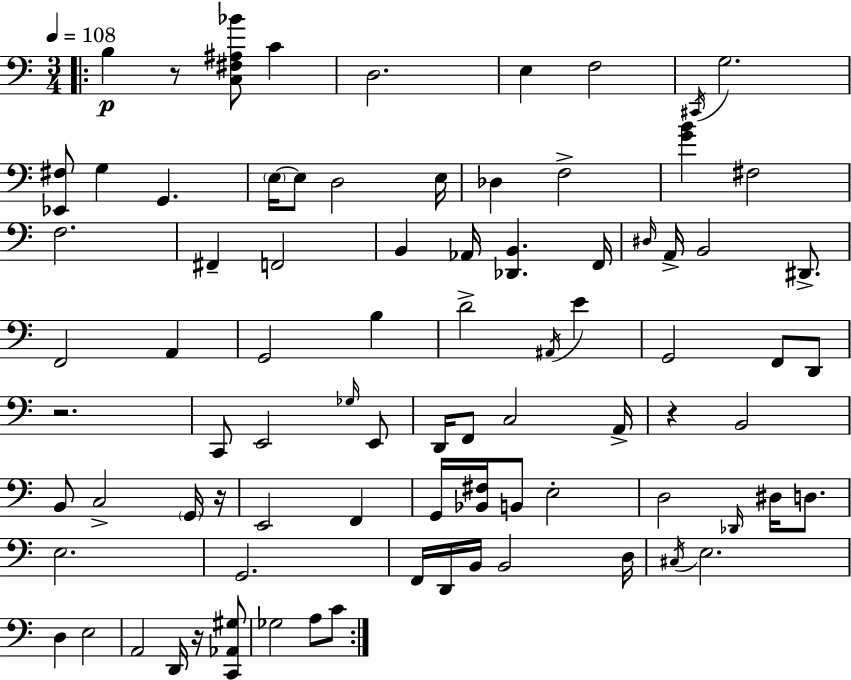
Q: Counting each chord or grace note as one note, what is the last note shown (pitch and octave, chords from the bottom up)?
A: C4